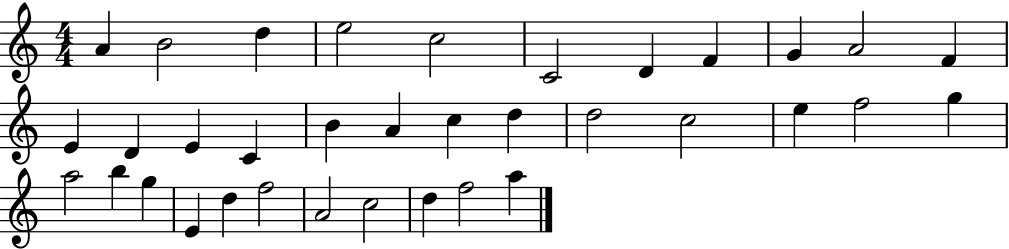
A4/q B4/h D5/q E5/h C5/h C4/h D4/q F4/q G4/q A4/h F4/q E4/q D4/q E4/q C4/q B4/q A4/q C5/q D5/q D5/h C5/h E5/q F5/h G5/q A5/h B5/q G5/q E4/q D5/q F5/h A4/h C5/h D5/q F5/h A5/q